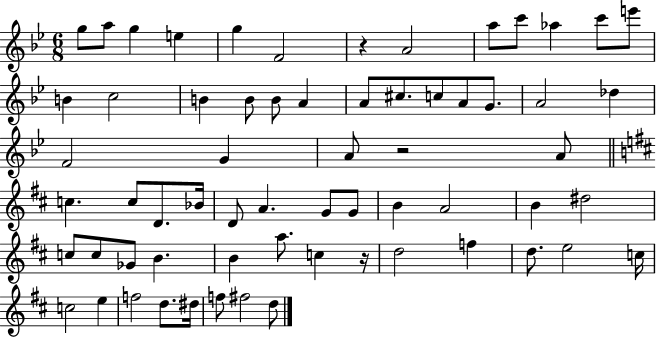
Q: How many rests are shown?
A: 3